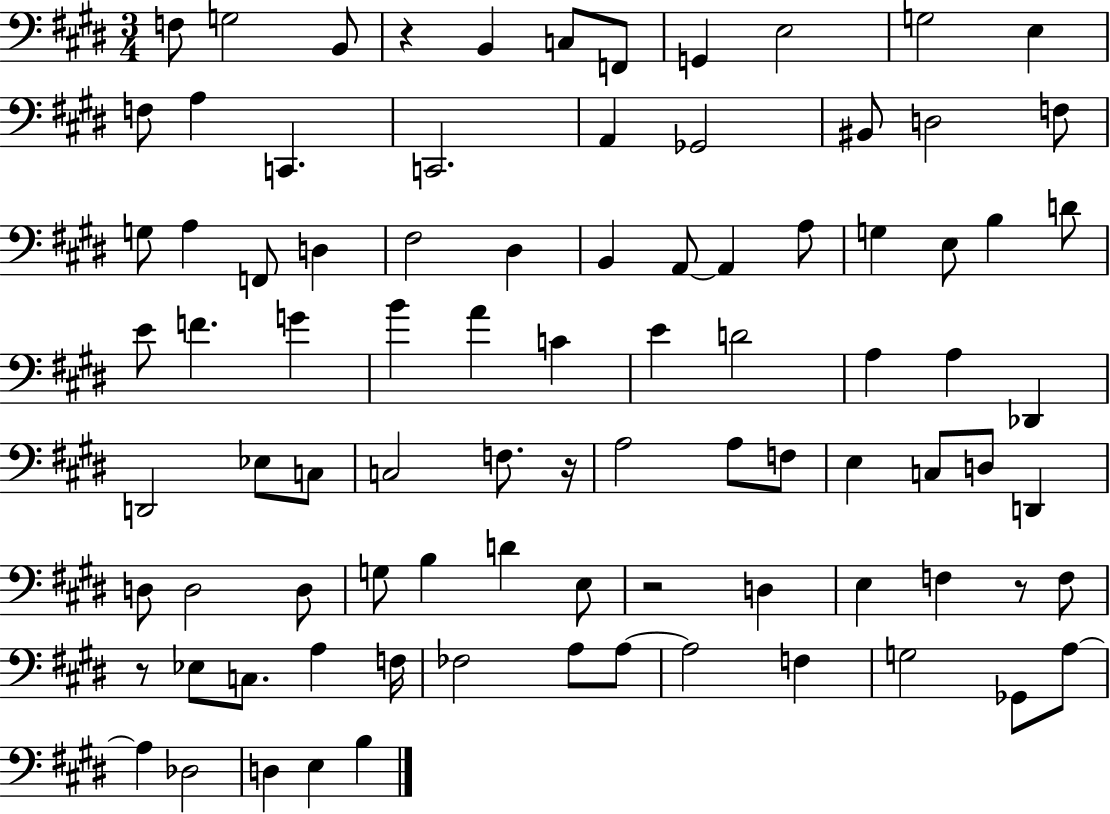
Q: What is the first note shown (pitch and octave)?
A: F3